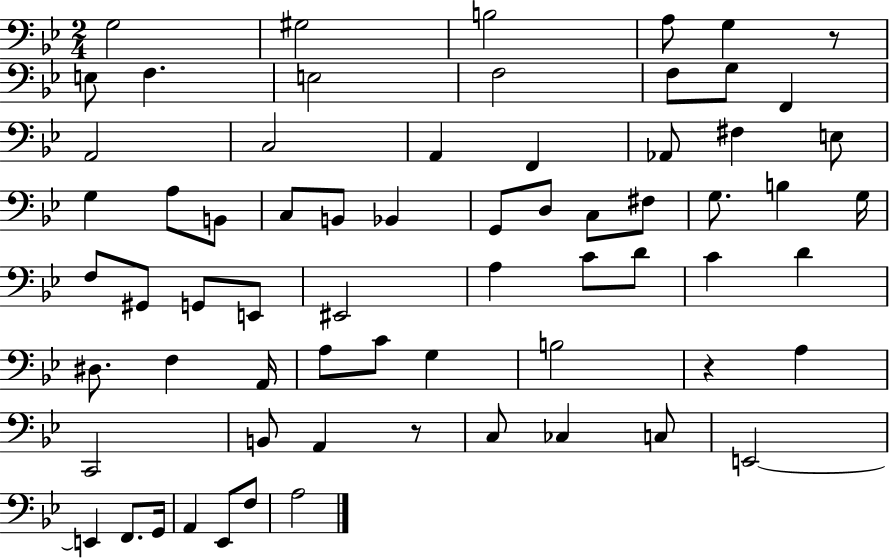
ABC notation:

X:1
T:
M:2/4
L:1/8
K:Bb clef=bass
G,4 | ^G,4 | =B,4 | A, G,2 z |
=E, F,3 | =E,4 | F,4 | F, G, F,,2 |
A,,4 | C,4 | A,,2 F,,2 | _A,, ^F,2 =E, |
G,2 A, =B,, | C, =B,, _B,,2 | G,, D, C, ^F, | G,3/2 =B,2 G,/2 |
F, ^G,, =G,, =E,, | ^E,,4 | A,2 C D | C2 D2 |
^D,3/2 F,2 A,,/2 | A, C G,2 | =B,4 | z2 A,2 |
C,,4 | =B,, A,,2 z | C, _C,2 =C, | =E,,4- |
=E,,2 F,,3/2 G,,/2 | A,,2 E,, F, | A,4 |]